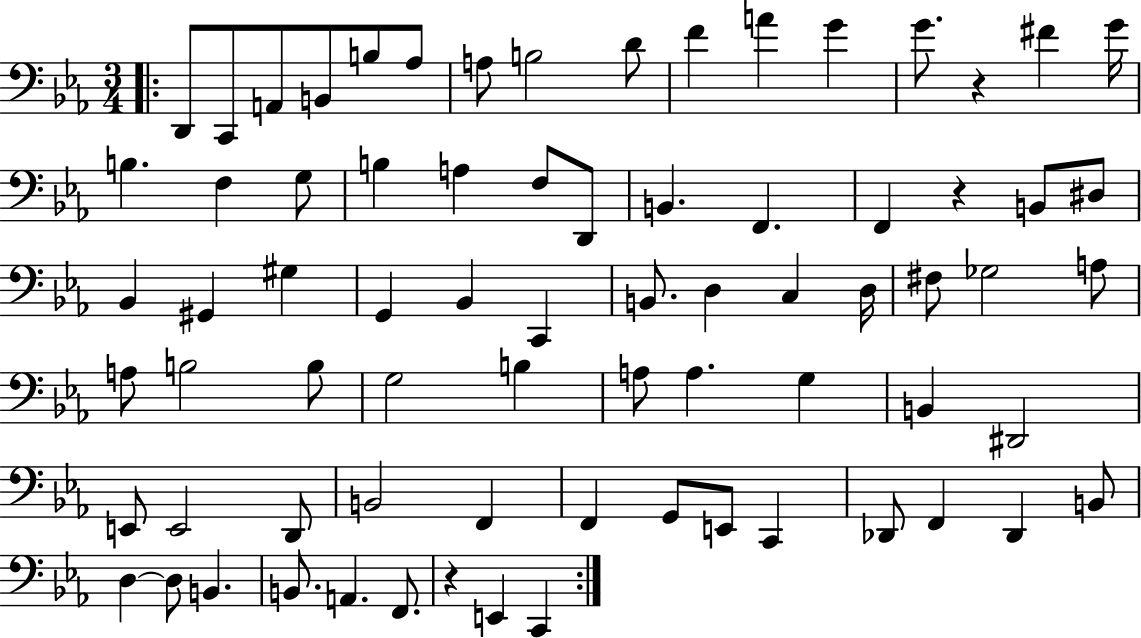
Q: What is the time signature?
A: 3/4